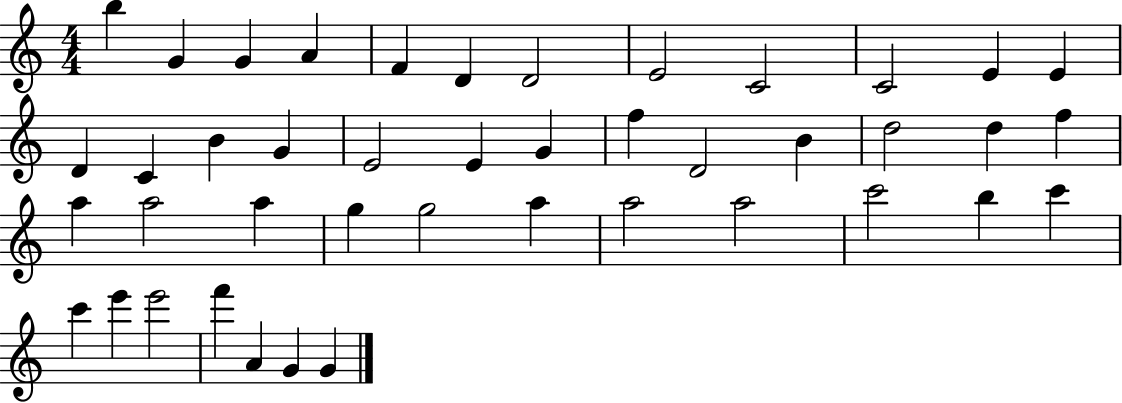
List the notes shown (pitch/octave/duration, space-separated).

B5/q G4/q G4/q A4/q F4/q D4/q D4/h E4/h C4/h C4/h E4/q E4/q D4/q C4/q B4/q G4/q E4/h E4/q G4/q F5/q D4/h B4/q D5/h D5/q F5/q A5/q A5/h A5/q G5/q G5/h A5/q A5/h A5/h C6/h B5/q C6/q C6/q E6/q E6/h F6/q A4/q G4/q G4/q